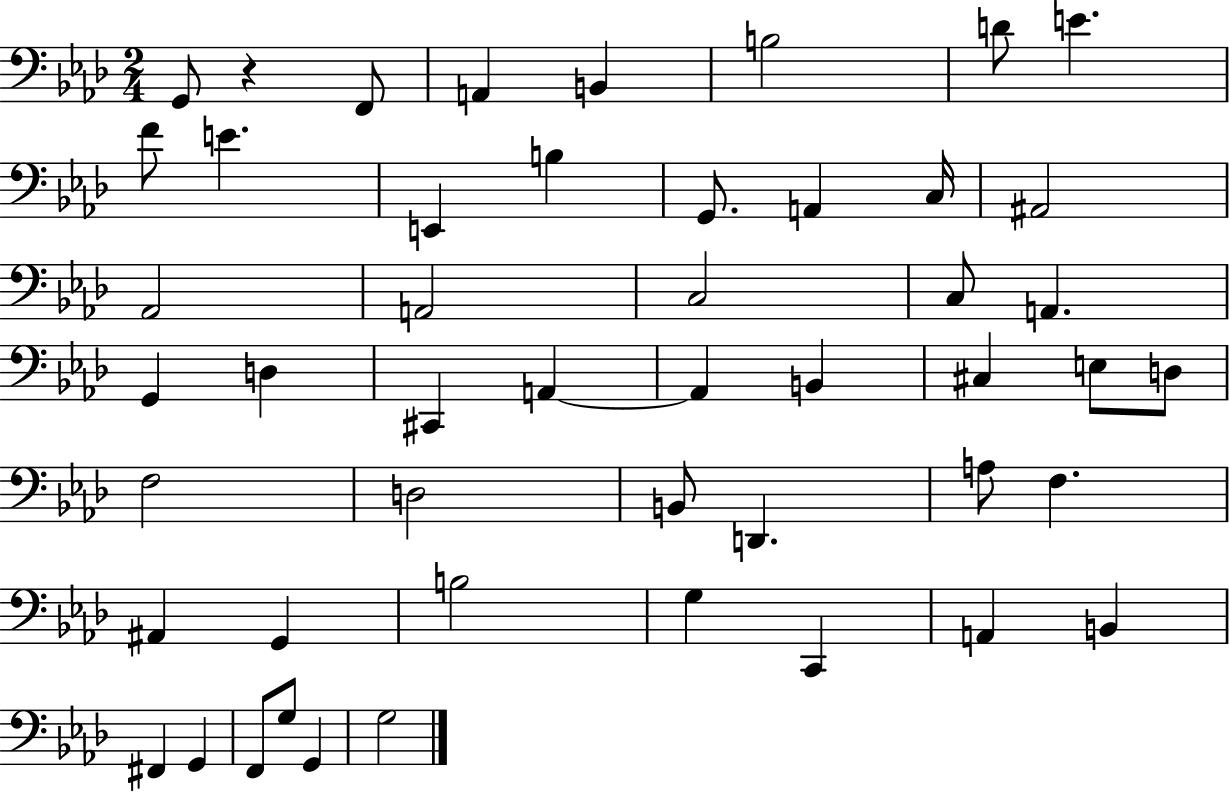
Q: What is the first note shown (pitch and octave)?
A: G2